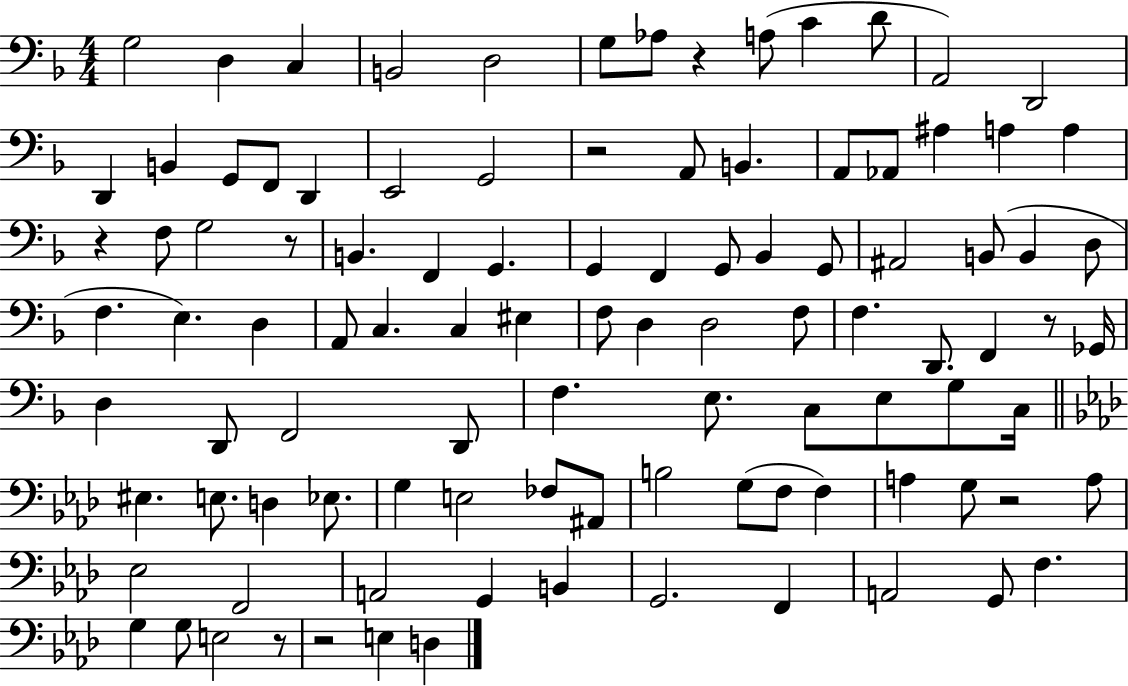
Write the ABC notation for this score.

X:1
T:
M:4/4
L:1/8
K:F clef=bass
G,4 D,2 C,2 | =B,,4 D,4 | G, _A, z2 (=A, C2 D | A,,4) D,,4 |
D,,2 =B,,2 G,, F,, D,,2 | E,,4 G,,4 | z4 A,, =B,,3 | A,, _A,, ^A,2 =A,2 =A,2 |
z2 F, G,4 z | =B,,3 F,,2 G,,3 | G,,2 F,,2 G,, B,,2 G,, | ^A,,4 (=B,, =B,,2 D, |
F,3 E,3) D,2 | A,, C,3 C,2 ^E,2 | F, D,2 D,4 F, | F,3 D,,3/2 F,,2 z _G,,/2 |
D,2 D,, F,,4 D,, | F,3 E,3/2 C, E, G, C,/2 ||
K:Ab clef=bass
^E,3 =E,3/2 =D,2 _E,3/2 | G,2 =E,4 _F, ^A,, | =B,4 (G, F, F,2) | =A,2 G, z4 =A, |
E,4 F,,4 | =A,,4 G,,2 =B,,2 | G,,6 F,,2 | =A,,4 G,, F,3 |
G,2 G, =E,4 z | z4 =E,2 =D,2 |]